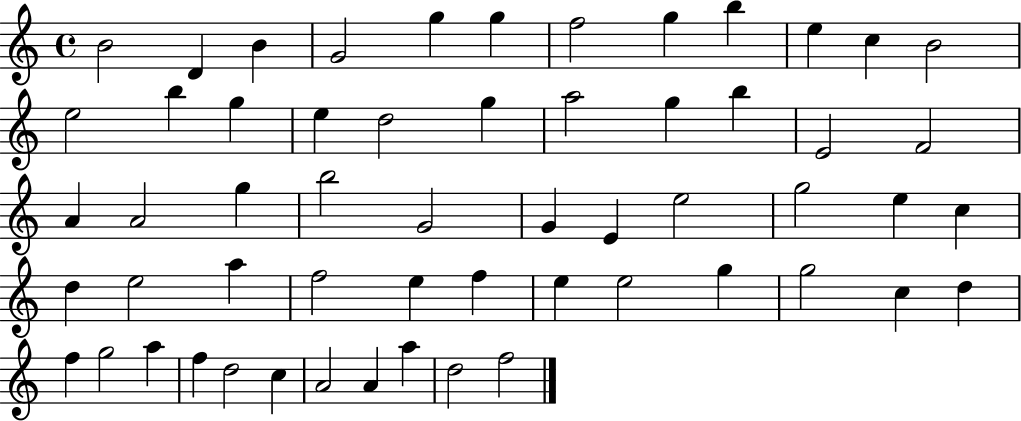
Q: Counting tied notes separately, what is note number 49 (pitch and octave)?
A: A5